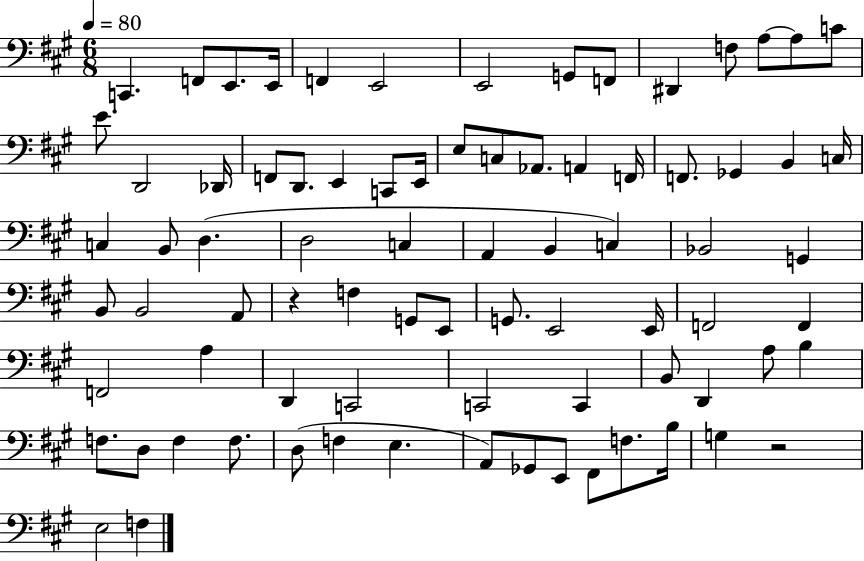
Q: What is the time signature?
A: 6/8